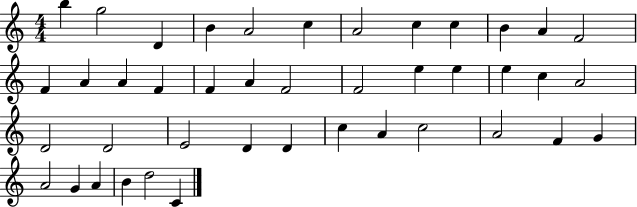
B5/q G5/h D4/q B4/q A4/h C5/q A4/h C5/q C5/q B4/q A4/q F4/h F4/q A4/q A4/q F4/q F4/q A4/q F4/h F4/h E5/q E5/q E5/q C5/q A4/h D4/h D4/h E4/h D4/q D4/q C5/q A4/q C5/h A4/h F4/q G4/q A4/h G4/q A4/q B4/q D5/h C4/q